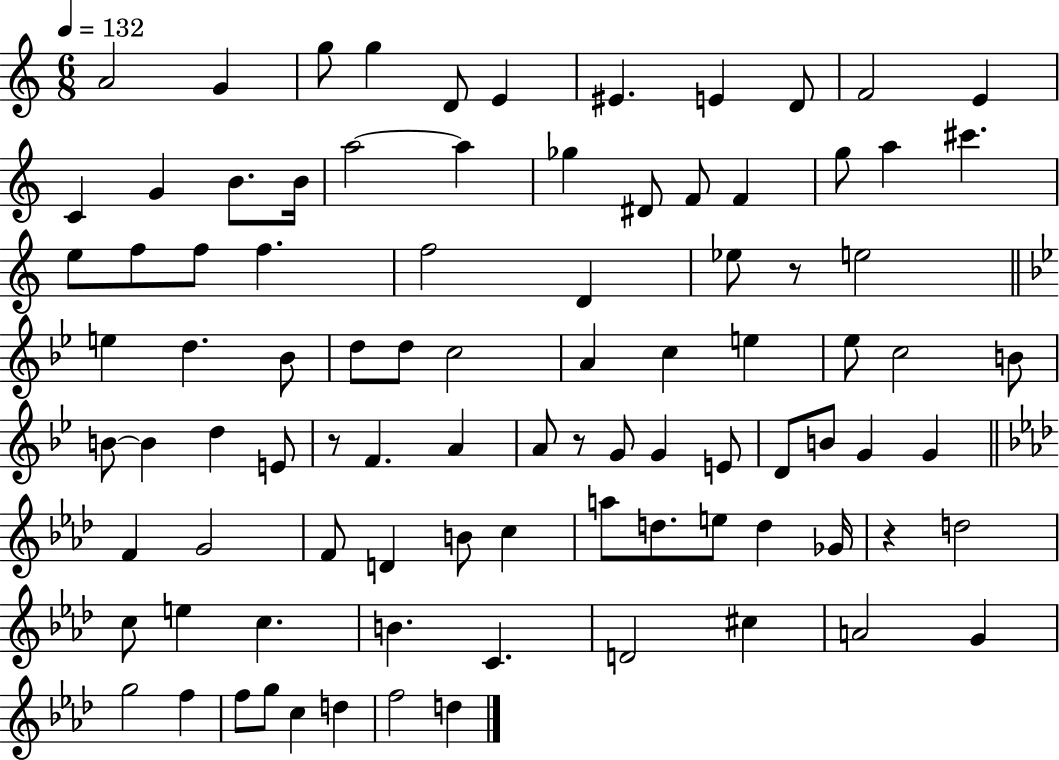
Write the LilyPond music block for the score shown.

{
  \clef treble
  \numericTimeSignature
  \time 6/8
  \key c \major
  \tempo 4 = 132
  a'2 g'4 | g''8 g''4 d'8 e'4 | eis'4. e'4 d'8 | f'2 e'4 | \break c'4 g'4 b'8. b'16 | a''2~ a''4 | ges''4 dis'8 f'8 f'4 | g''8 a''4 cis'''4. | \break e''8 f''8 f''8 f''4. | f''2 d'4 | ees''8 r8 e''2 | \bar "||" \break \key bes \major e''4 d''4. bes'8 | d''8 d''8 c''2 | a'4 c''4 e''4 | ees''8 c''2 b'8 | \break b'8~ b'4 d''4 e'8 | r8 f'4. a'4 | a'8 r8 g'8 g'4 e'8 | d'8 b'8 g'4 g'4 | \break \bar "||" \break \key f \minor f'4 g'2 | f'8 d'4 b'8 c''4 | a''8 d''8. e''8 d''4 ges'16 | r4 d''2 | \break c''8 e''4 c''4. | b'4. c'4. | d'2 cis''4 | a'2 g'4 | \break g''2 f''4 | f''8 g''8 c''4 d''4 | f''2 d''4 | \bar "|."
}